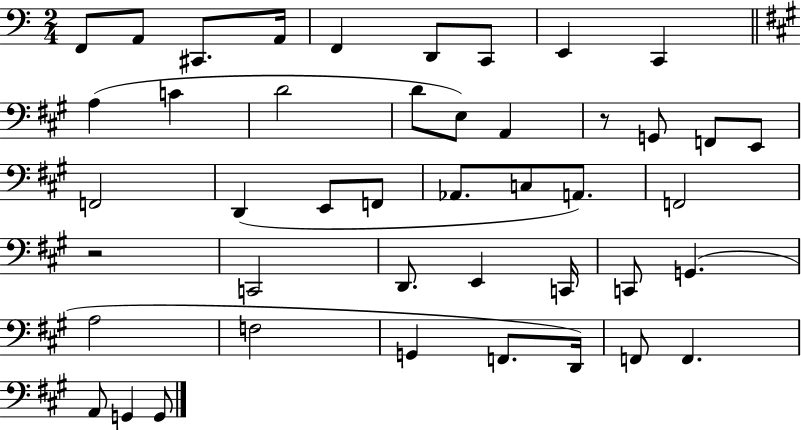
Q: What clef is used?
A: bass